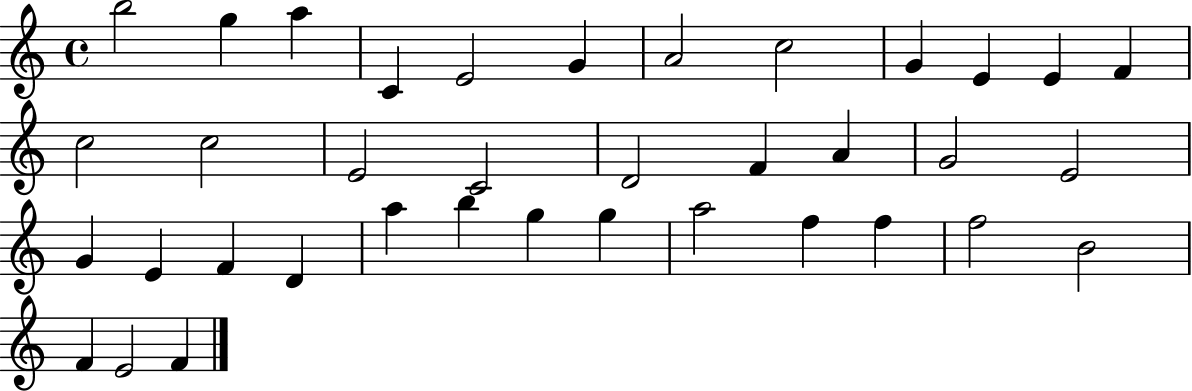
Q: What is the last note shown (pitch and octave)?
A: F4